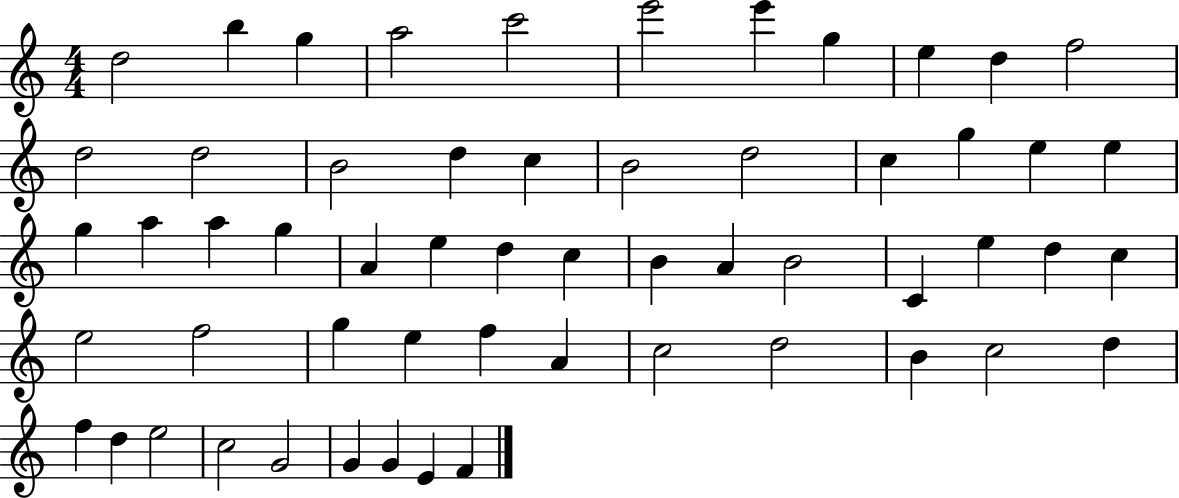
D5/h B5/q G5/q A5/h C6/h E6/h E6/q G5/q E5/q D5/q F5/h D5/h D5/h B4/h D5/q C5/q B4/h D5/h C5/q G5/q E5/q E5/q G5/q A5/q A5/q G5/q A4/q E5/q D5/q C5/q B4/q A4/q B4/h C4/q E5/q D5/q C5/q E5/h F5/h G5/q E5/q F5/q A4/q C5/h D5/h B4/q C5/h D5/q F5/q D5/q E5/h C5/h G4/h G4/q G4/q E4/q F4/q